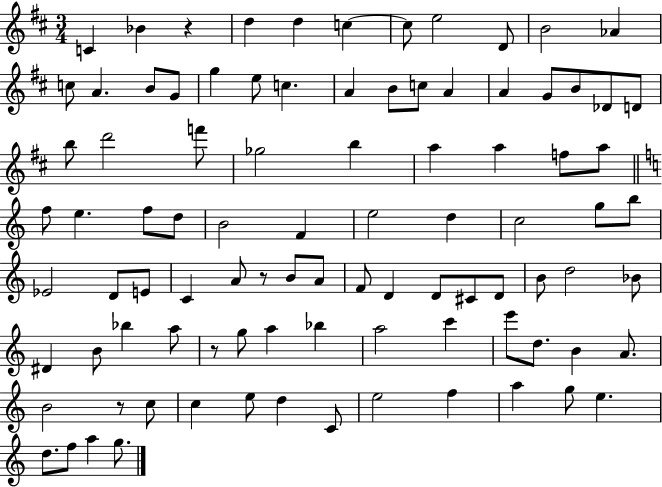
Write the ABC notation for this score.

X:1
T:
M:3/4
L:1/8
K:D
=C2 _B2 z2 | d2 d2 =c2- | =c e4 D | B4 _A2 |
=c A3 B G | g2 e =c3 | A2 B =c A2 | A2 G B _D =D |
b d'4 =f' | _g4 b2 | a2 a2 =f a ||
K:C
f e3 f d | B4 F2 | e4 d2 | c4 g b |
_E4 D =E | C2 A z B A | F D2 D ^C D | B d4 _B |
^D2 B _b2 a | z g a2 _b2 | a4 c'2 | e' d3/2 B2 A3/2 |
B4 z c | c2 e d2 C | e4 f2 | a2 g e3 |
d3/2 f a2 g3/2 |]